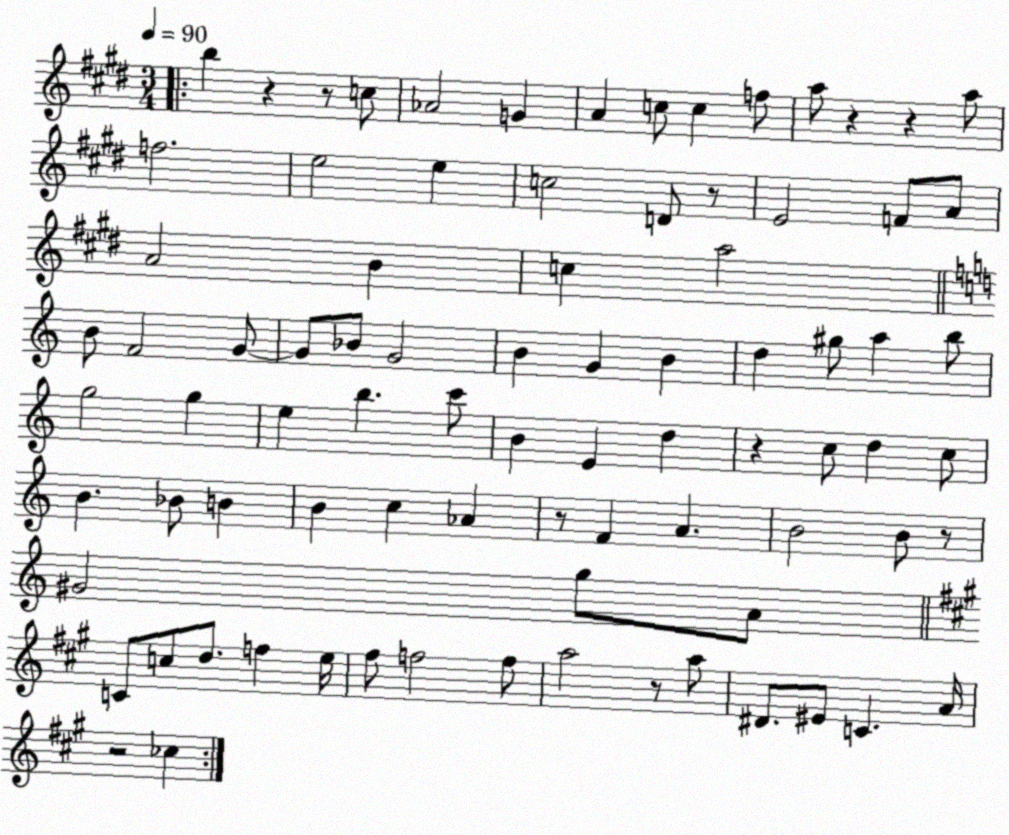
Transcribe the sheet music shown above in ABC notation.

X:1
T:
M:3/4
L:1/8
Q:1/4=90
K:E
|: b2 z2 z =c | _A4 =G2 | A2 =c =c2 =f | a z2 z2 a |
=f6 | e4 e2 | =c4 =D z | E4 =F A |
A4 B2 | =c2 a4 ||
K:C
B F4 G- | G _B G4 | B2 G2 B2 | d2 ^g a2 b |
g4 g2 | e2 b3 c' | B2 E2 d2 | z2 c d2 c |
B3 _B =B2 | B2 c2 _A2 | z F2 A3 | B4 B z |
^G4 =g A ||
K:A
=C =c d3/2 =f2 e/2 | f =f4 =f | a4 z a | ^D3/2 ^E =C3 A/2 |
z4 _c2 :|